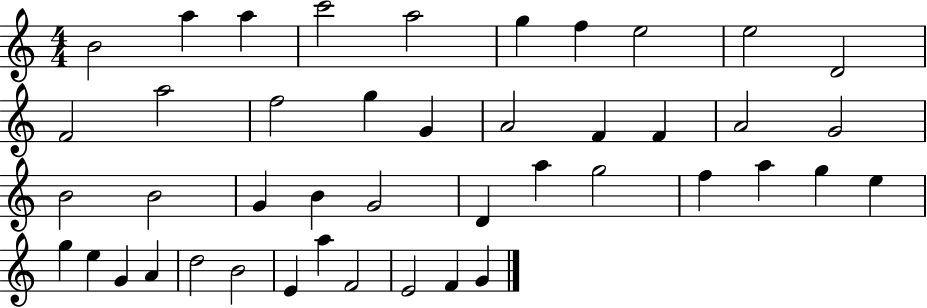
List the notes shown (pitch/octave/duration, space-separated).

B4/h A5/q A5/q C6/h A5/h G5/q F5/q E5/h E5/h D4/h F4/h A5/h F5/h G5/q G4/q A4/h F4/q F4/q A4/h G4/h B4/h B4/h G4/q B4/q G4/h D4/q A5/q G5/h F5/q A5/q G5/q E5/q G5/q E5/q G4/q A4/q D5/h B4/h E4/q A5/q F4/h E4/h F4/q G4/q